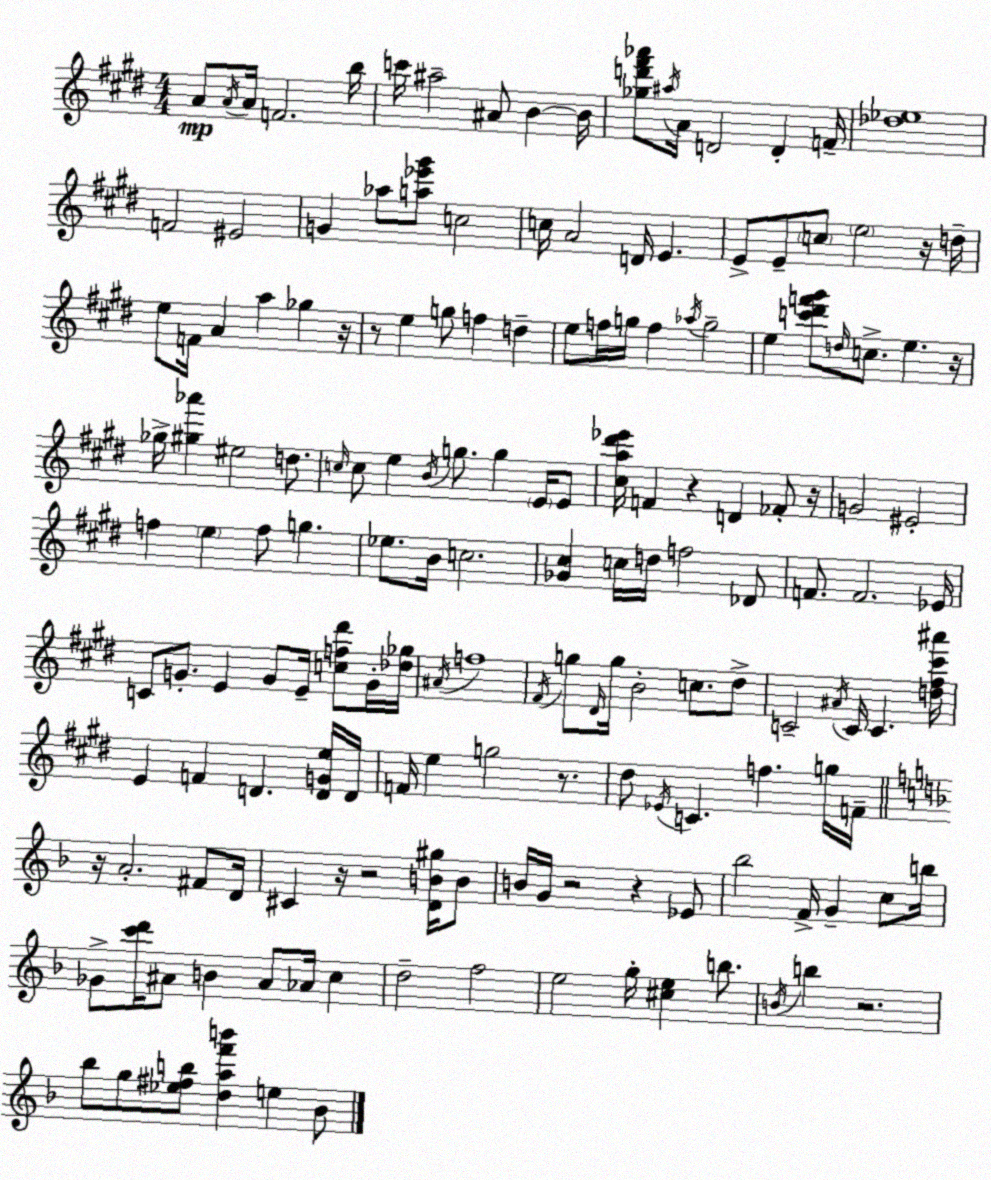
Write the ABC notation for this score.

X:1
T:
M:4/4
L:1/8
K:E
!mp!A {/A/2} A/2 =F6 b/2 | =c'/2 !tenuto!^a4 ^A B2- B/2 | [_g=d'f'_a'] {/^a/2} =A/2 =D4 .=D2 !tenuto!=F/2 | [_d_e]8 |
=F4 ^E4 | =G2 _a [=a_e'^g'] =c4 | =c/2 A4 =D/2 E3 | !accent!E !tenuto!E =c e4 z/2 !tenuto!=d/2 |
e =F/2 A2 a2 _g2 z/2 | z e2 =g =f2 !tenuto!=d2 | e =f/2 =g/2 =f2 {/_a/2} !tenuto!=g4 | e2 [=c'd'=f'g'] {=d/2} !accent!=c3/2 e3 z/2 |
!accent!_g/2 [^g_a']2 ^e4 =d3/2 | {=c/2} =c e2 {/B/2} =g3/2 =g2 E/2 E | [cad'_e']/2 =F2 z2 =D2 ._F z/2 | =G4 .^E4 |
=f2 e2 =f =g3 | _e3/2 B/2 =c6 | [_Gc]2 =c/2 =d/2 =f4 _D | =F3/2 =F6 _E/2 |
=C .=G3/2 E2 =G !tenuto!E/2 [=c=fd'] .=G/2 [_d_g]/2 | {/^A/2} =f8 | {/F/2} =g {D/2} =g/2 .B4 =c3/2 !accent!d | !tenuto!=C4 {/^A/2} =C/2 =C3 [=df^c'^a']/2 |
E2 =F2 =D3 [=D=Ge]/2 =D/2 | =F/2 e2 =g4 z3/2 | d {/_E/2} =C3 =f3 =g/2 !tenuto!=F/2 ||
K:F
z/2 .A6 ^F D/2 | ^C2 z/2 z4 [D=B^g]/2 =B | =B/2 G/2 z4 z2 _E | b4 !accent!F/2 !tenuto!G2 c =b/2 |
!accent!_G [c'd']/2 ^A =B2 ^A _A/2 c2 | !tenuto!d4 f4 | e4 .g/2 [^ce]2 =b3/2 | {/=B/2} =b2 z6 |
b g [_e^f=b] [da=f'=b']2 =e2 _B |]